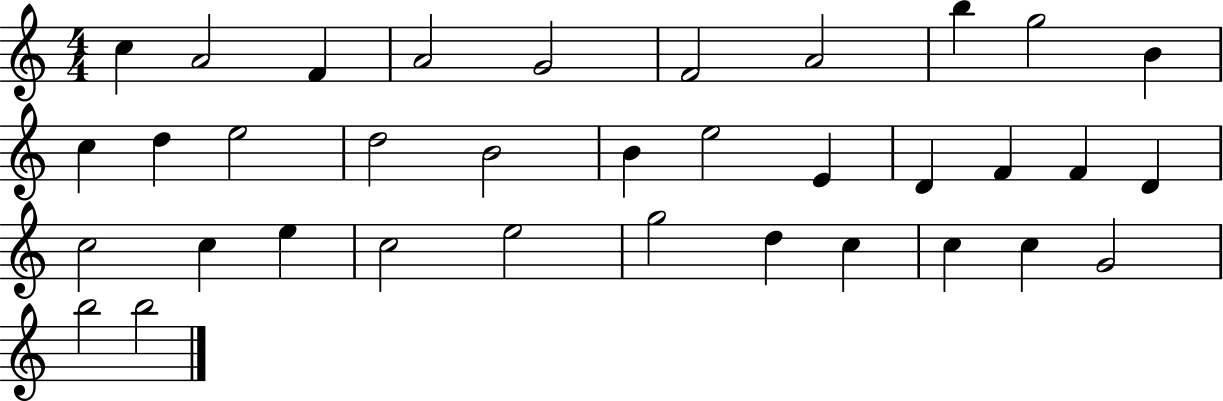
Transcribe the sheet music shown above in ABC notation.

X:1
T:
M:4/4
L:1/8
K:C
c2 A4 F2 | A4 G4 | F4 A4 | b2 g4 B2 |
c2 d2 e4 | d4 B4 | B2 e4 E2 | D2 F2 F2 D2 |
c4 c2 e2 | c4 e4 | g4 d2 c2 | c2 c2 G4 |
b4 b4 |]